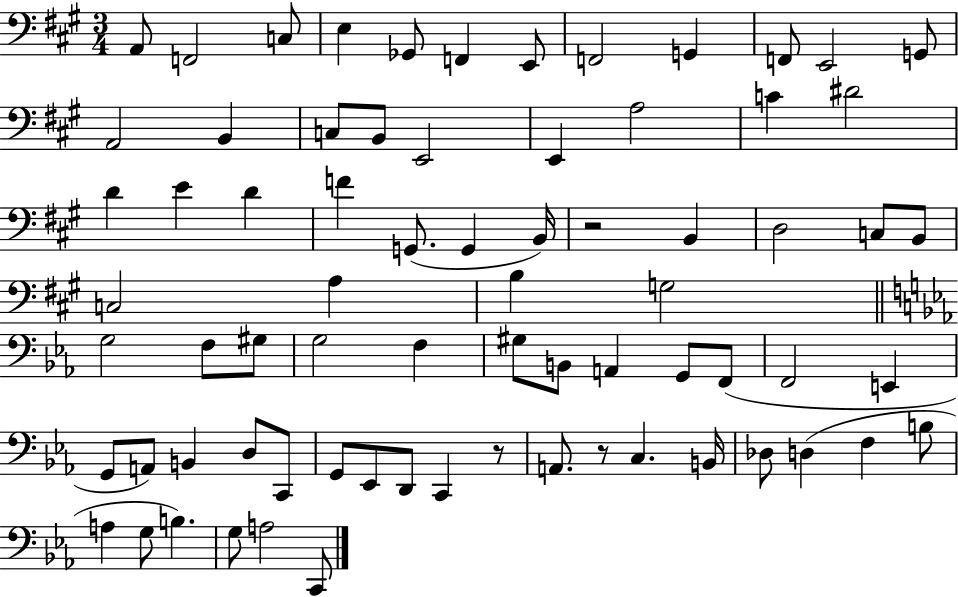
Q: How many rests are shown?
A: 3